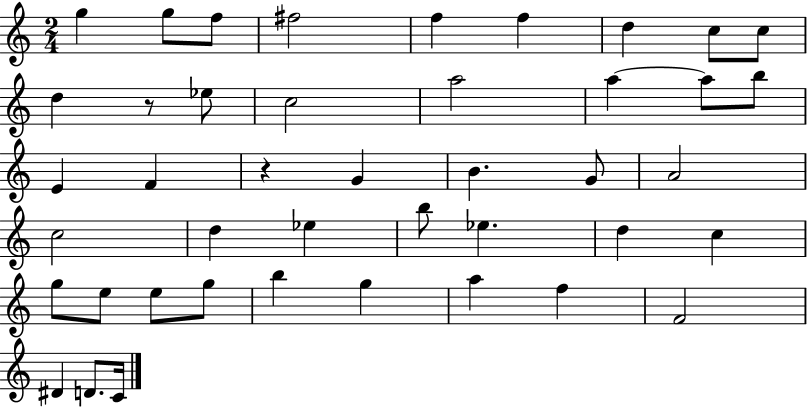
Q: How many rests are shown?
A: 2